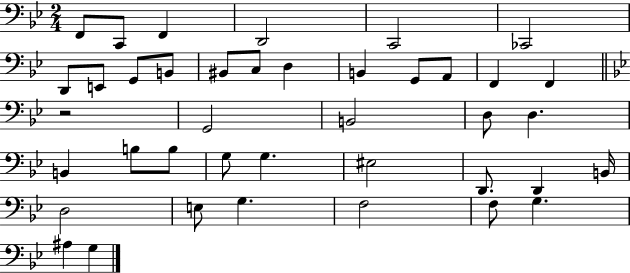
{
  \clef bass
  \numericTimeSignature
  \time 2/4
  \key bes \major
  f,8 c,8 f,4 | d,2 | c,2 | ces,2 | \break d,8 e,8 g,8 b,8 | bis,8 c8 d4 | b,4 g,8 a,8 | f,4 f,4 | \break \bar "||" \break \key bes \major r2 | g,2 | b,2 | d8 d4. | \break b,4 b8 b8 | g8 g4. | eis2 | d,8. d,4 b,16 | \break d2 | e8 g4. | f2 | f8 g4. | \break ais4 g4 | \bar "|."
}